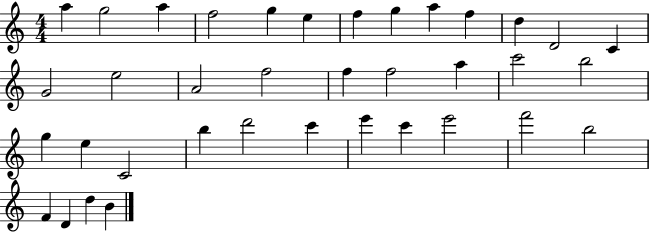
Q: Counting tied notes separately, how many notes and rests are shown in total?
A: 37